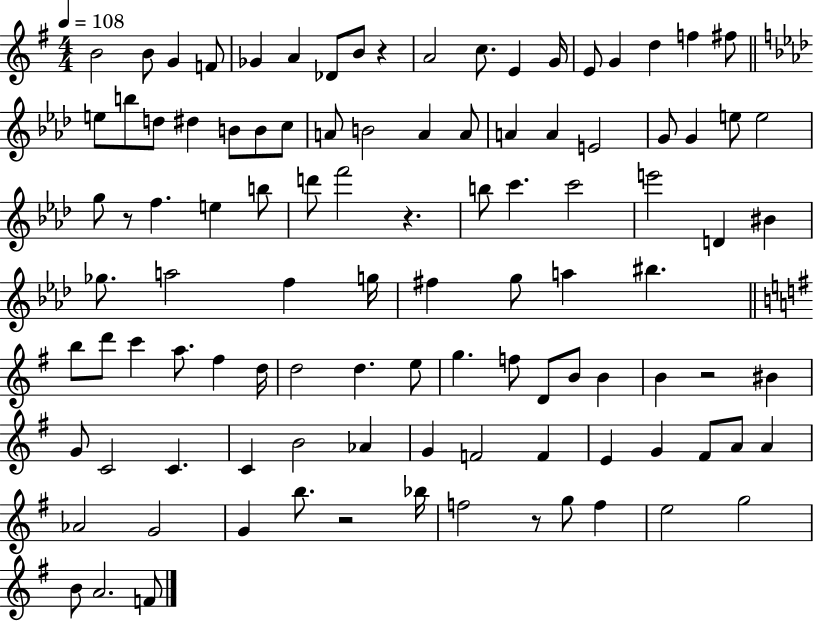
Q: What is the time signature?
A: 4/4